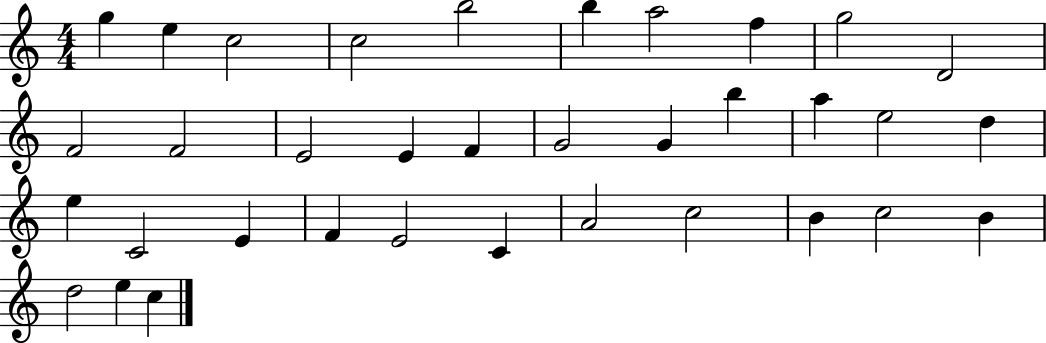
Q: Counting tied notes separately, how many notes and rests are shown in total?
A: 35